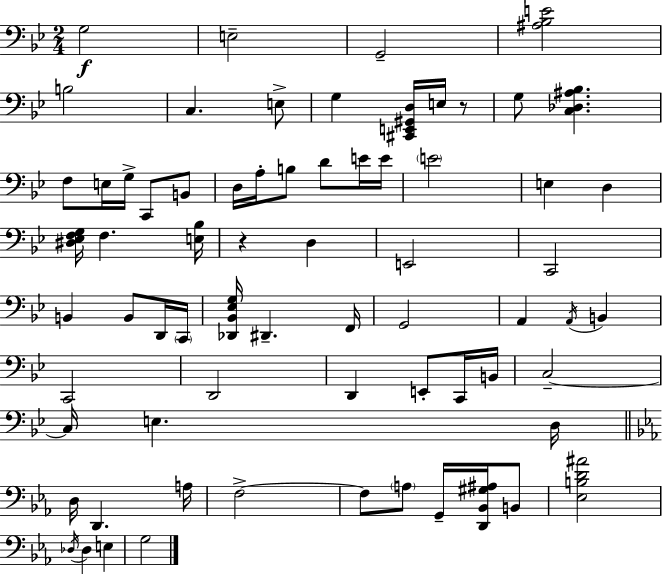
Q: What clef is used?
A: bass